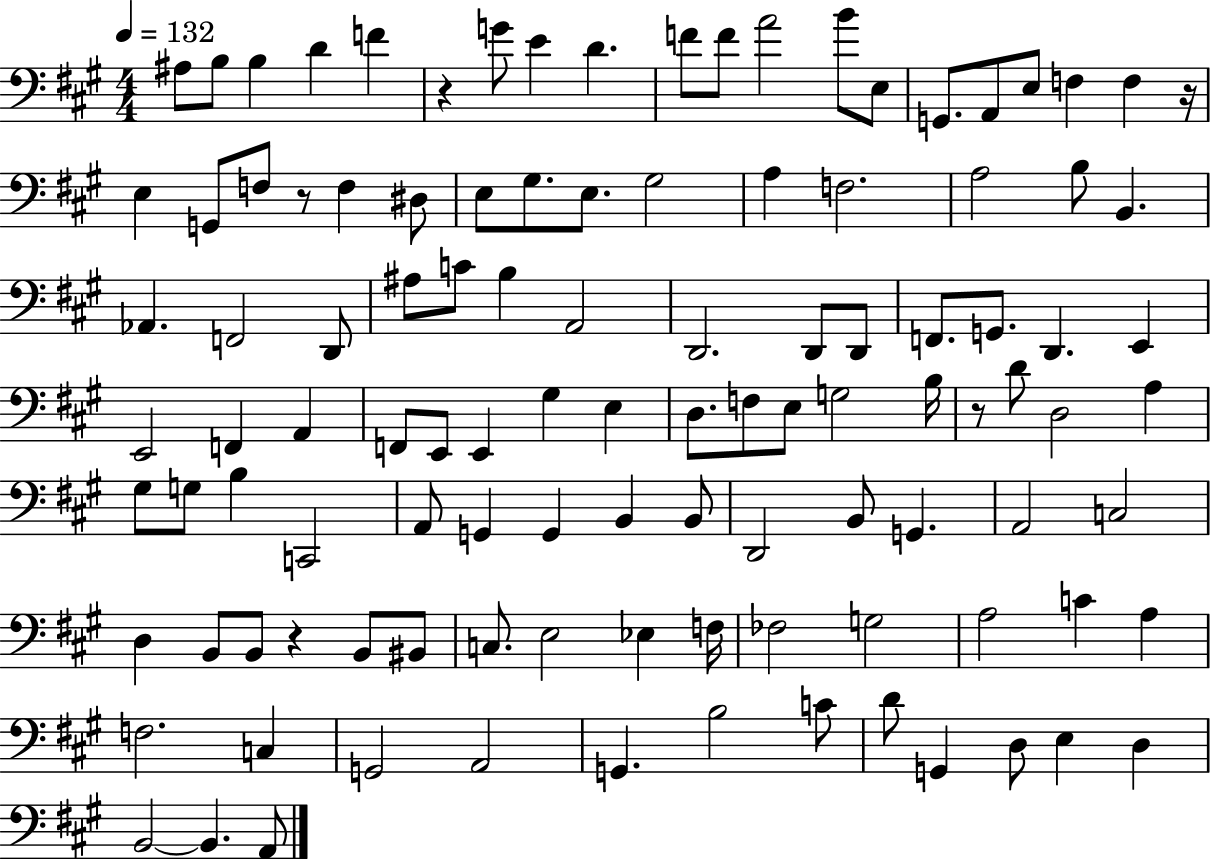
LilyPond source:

{
  \clef bass
  \numericTimeSignature
  \time 4/4
  \key a \major
  \tempo 4 = 132
  ais8 b8 b4 d'4 f'4 | r4 g'8 e'4 d'4. | f'8 f'8 a'2 b'8 e8 | g,8. a,8 e8 f4 f4 r16 | \break e4 g,8 f8 r8 f4 dis8 | e8 gis8. e8. gis2 | a4 f2. | a2 b8 b,4. | \break aes,4. f,2 d,8 | ais8 c'8 b4 a,2 | d,2. d,8 d,8 | f,8. g,8. d,4. e,4 | \break e,2 f,4 a,4 | f,8 e,8 e,4 gis4 e4 | d8. f8 e8 g2 b16 | r8 d'8 d2 a4 | \break gis8 g8 b4 c,2 | a,8 g,4 g,4 b,4 b,8 | d,2 b,8 g,4. | a,2 c2 | \break d4 b,8 b,8 r4 b,8 bis,8 | c8. e2 ees4 f16 | fes2 g2 | a2 c'4 a4 | \break f2. c4 | g,2 a,2 | g,4. b2 c'8 | d'8 g,4 d8 e4 d4 | \break b,2~ b,4. a,8 | \bar "|."
}